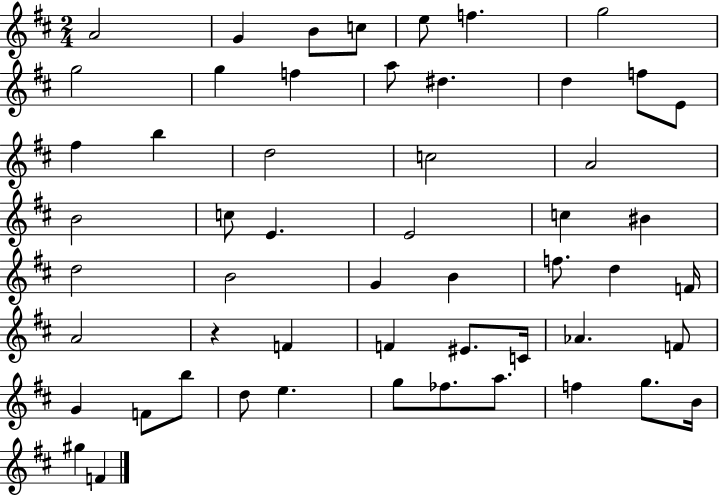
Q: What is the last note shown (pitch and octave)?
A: F4